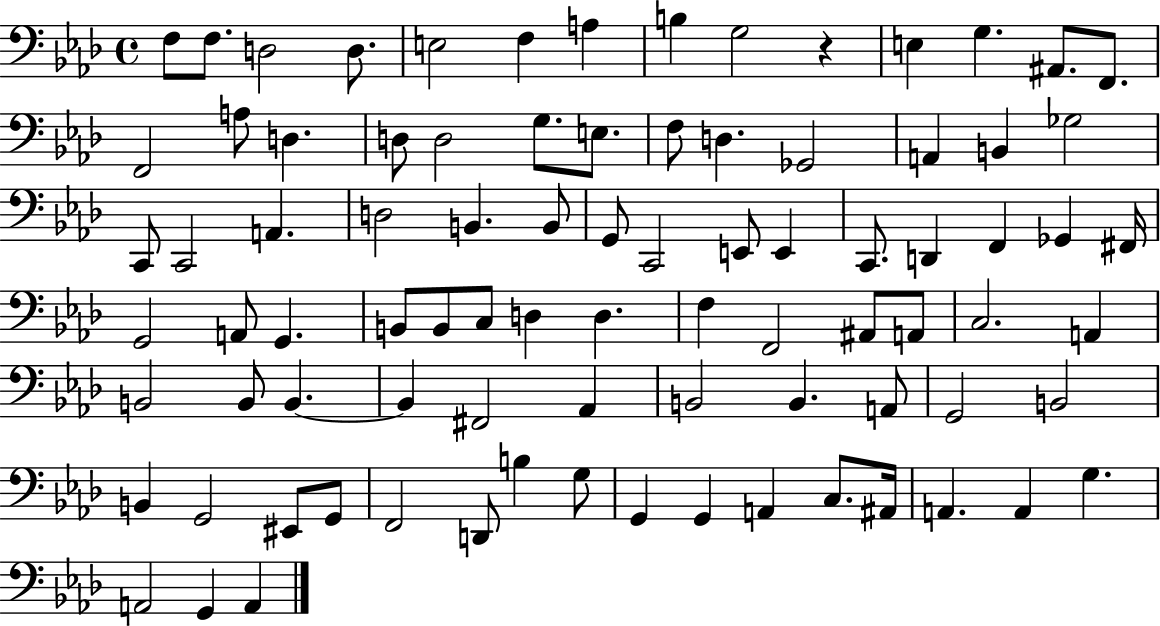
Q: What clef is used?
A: bass